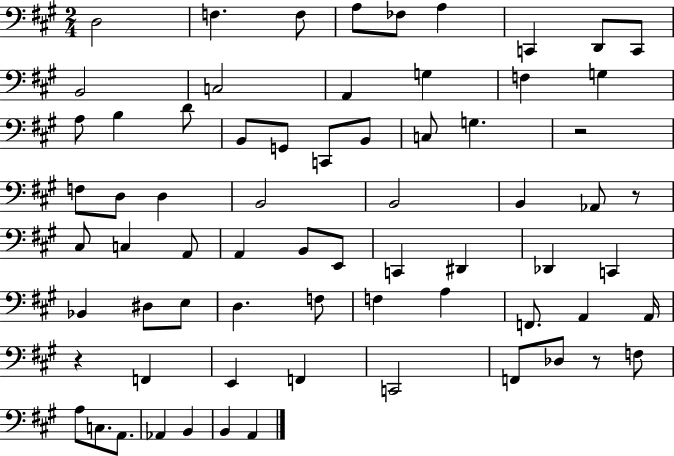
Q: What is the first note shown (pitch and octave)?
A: D3